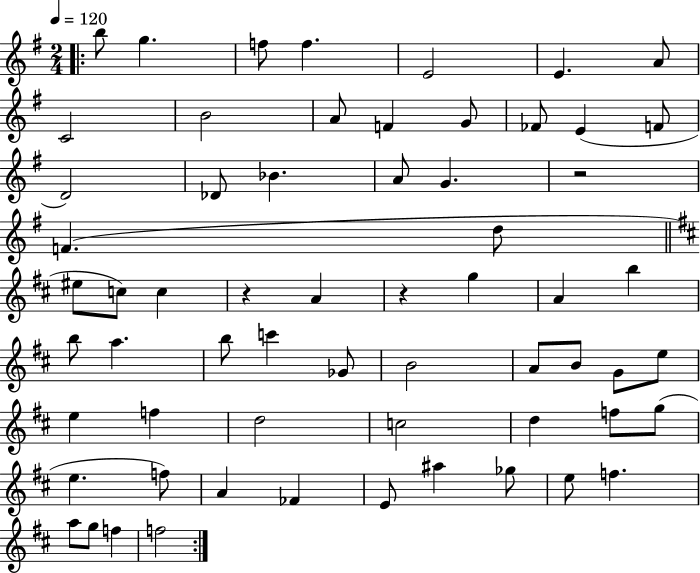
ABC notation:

X:1
T:
M:2/4
L:1/8
Q:1/4=120
K:G
|: b g3 | =f =f3 | E4 | E3 A |
C4 | B4 | A =F2 G | _F (E2 =F |
D4) | _D _B3 | A G3 | z4 |
(=F3 d ||
K:D
^e =c) =c2 | z2 A2 | z2 g2 | A2 b2 |
b a3 | b =c'2 _G | B4 | A B G e |
e2 =f2 | d4 | =c4 | d2 =f (g |
e3 =f) | A2 _F2 | E ^a2 _g | e =f3 |
a g =f2 | =f4 :|